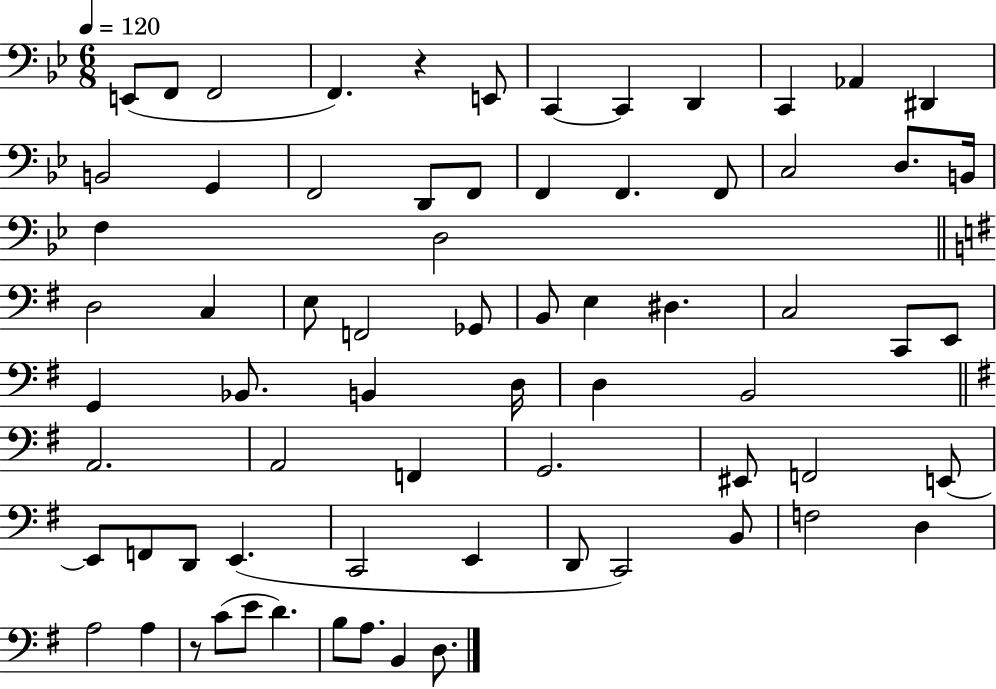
E2/e F2/e F2/h F2/q. R/q E2/e C2/q C2/q D2/q C2/q Ab2/q D#2/q B2/h G2/q F2/h D2/e F2/e F2/q F2/q. F2/e C3/h D3/e. B2/s F3/q D3/h D3/h C3/q E3/e F2/h Gb2/e B2/e E3/q D#3/q. C3/h C2/e E2/e G2/q Bb2/e. B2/q D3/s D3/q B2/h A2/h. A2/h F2/q G2/h. E#2/e F2/h E2/e E2/e F2/e D2/e E2/q. C2/h E2/q D2/e C2/h B2/e F3/h D3/q A3/h A3/q R/e C4/e E4/e D4/q. B3/e A3/e. B2/q D3/e.